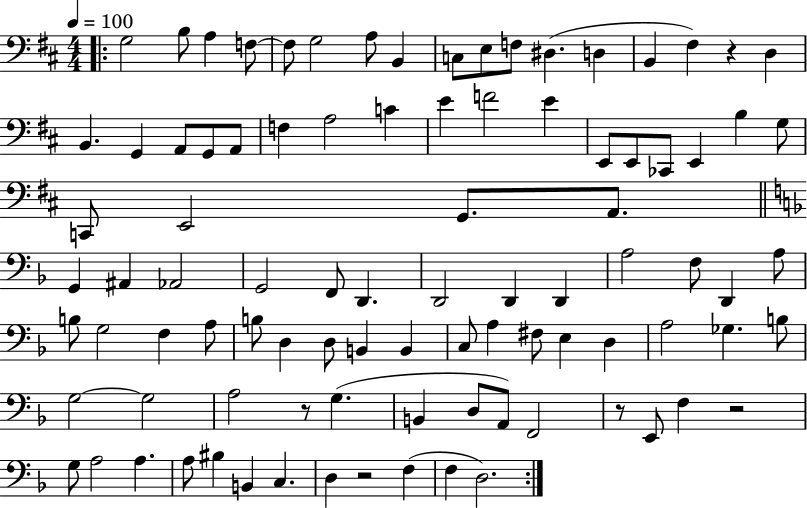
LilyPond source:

{
  \clef bass
  \numericTimeSignature
  \time 4/4
  \key d \major
  \tempo 4 = 100
  \repeat volta 2 { \bar ".|:" g2 b8 a4 f8~ | f8 g2 a8 b,4 | c8 e8 f8 dis4.( d4 | b,4 fis4) r4 d4 | \break b,4. g,4 a,8 g,8 a,8 | f4 a2 c'4 | e'4 f'2 e'4 | e,8 e,8 ces,8 e,4 b4 g8 | \break c,8 e,2 g,8. a,8. | \bar "||" \break \key f \major g,4 ais,4 aes,2 | g,2 f,8 d,4. | d,2 d,4 d,4 | a2 f8 d,4 a8 | \break b8 g2 f4 a8 | b8 d4 d8 b,4 b,4 | c8 a4 fis8 e4 d4 | a2 ges4. b8 | \break g2~ g2 | a2 r8 g4.( | b,4 d8 a,8) f,2 | r8 e,8 f4 r2 | \break g8 a2 a4. | a8 bis4 b,4 c4. | d4 r2 f4( | f4 d2.) | \break }
}